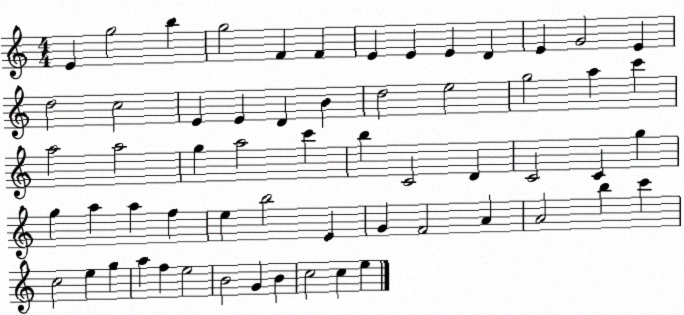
X:1
T:
M:4/4
L:1/8
K:C
E2 g4 b2 | g4 F2 F2 | E2 E2 E2 D2 | E2 G4 E2 |
d4 c4 | E2 E2 D2 B2 | d4 e4 | g4 a2 c'2 |
a4 a4 | g2 a4 c'2 | b2 C4 D2 | C4 C2 g2 |
g2 a2 a2 f2 | e2 b4 E2 | G2 F4 A2 | A4 b2 c'2 |
c4 e2 g2 | a2 f2 e4 | B4 G2 B2 | c4 c2 e2 |]